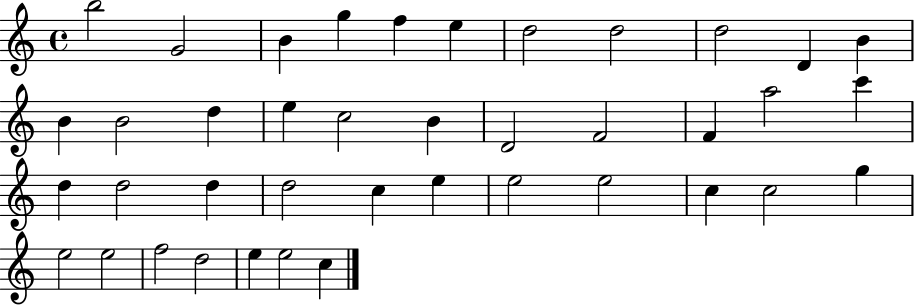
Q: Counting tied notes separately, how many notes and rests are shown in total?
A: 40